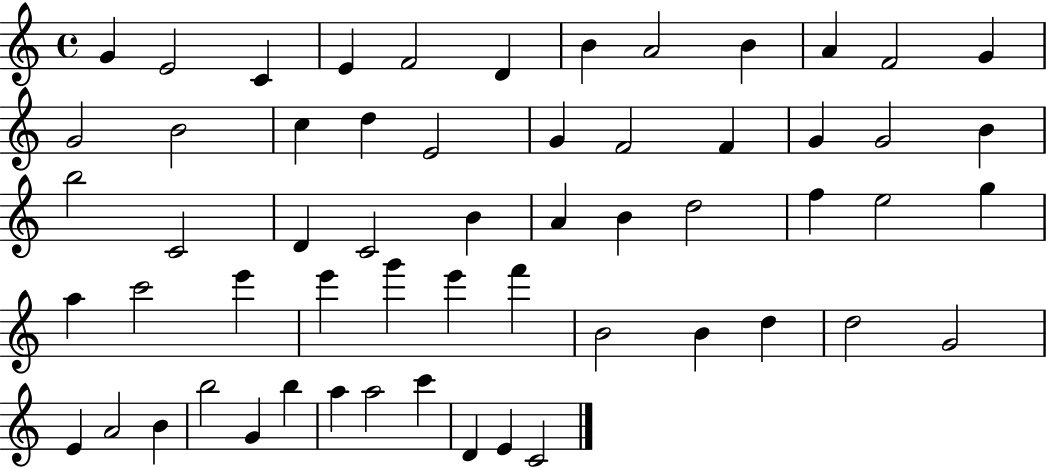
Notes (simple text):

G4/q E4/h C4/q E4/q F4/h D4/q B4/q A4/h B4/q A4/q F4/h G4/q G4/h B4/h C5/q D5/q E4/h G4/q F4/h F4/q G4/q G4/h B4/q B5/h C4/h D4/q C4/h B4/q A4/q B4/q D5/h F5/q E5/h G5/q A5/q C6/h E6/q E6/q G6/q E6/q F6/q B4/h B4/q D5/q D5/h G4/h E4/q A4/h B4/q B5/h G4/q B5/q A5/q A5/h C6/q D4/q E4/q C4/h